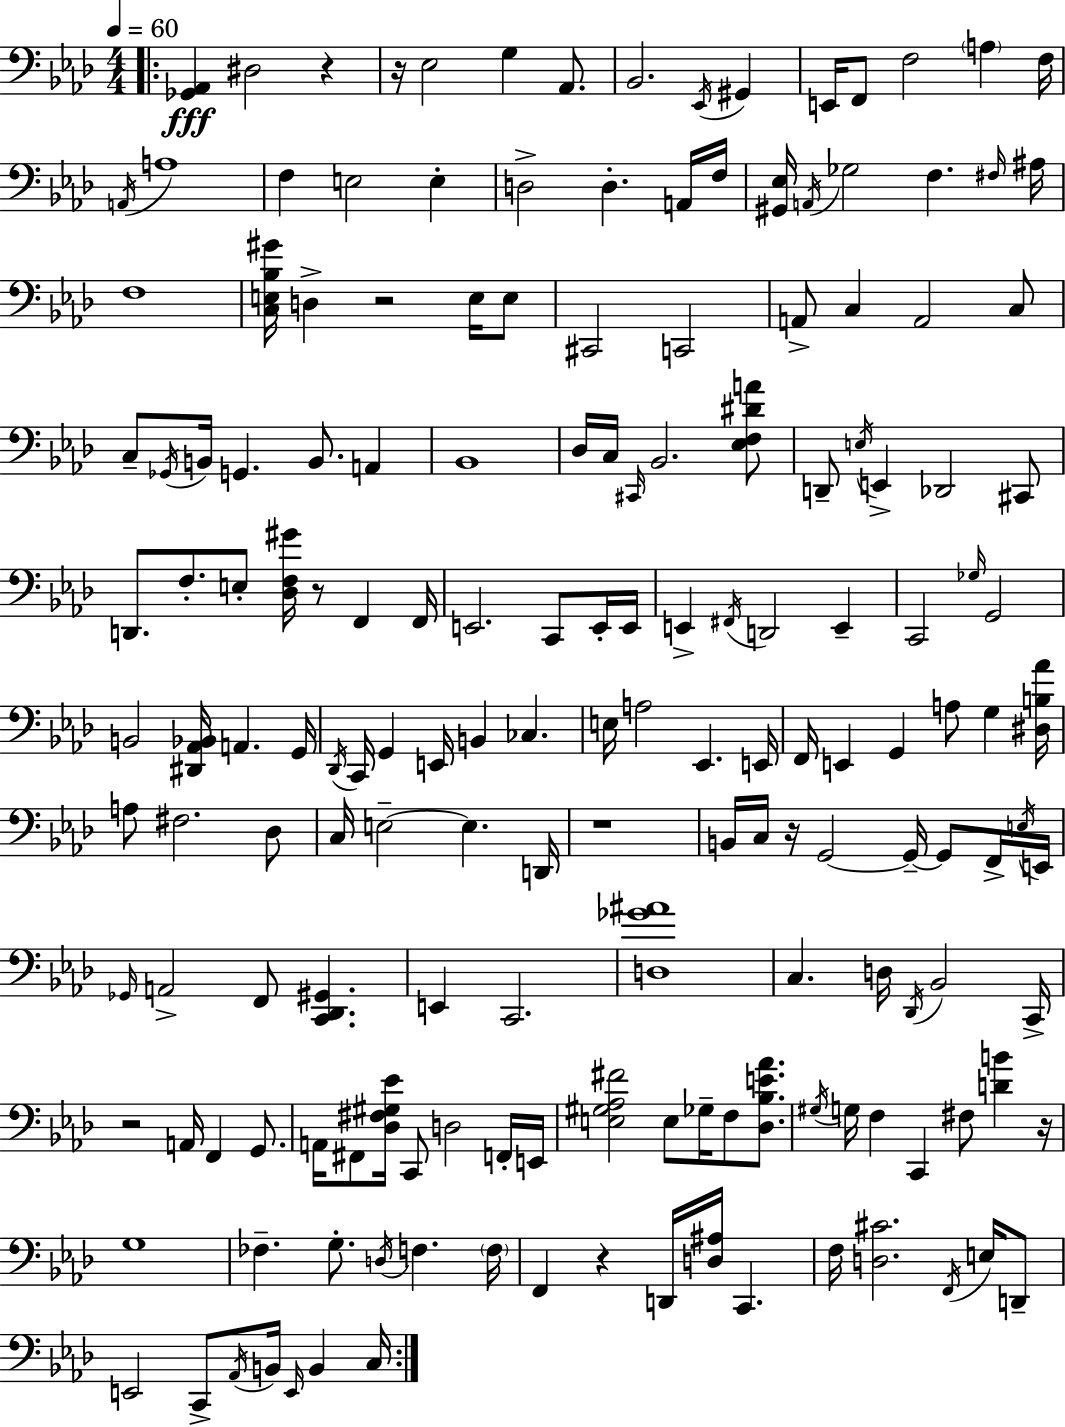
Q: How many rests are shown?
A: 9